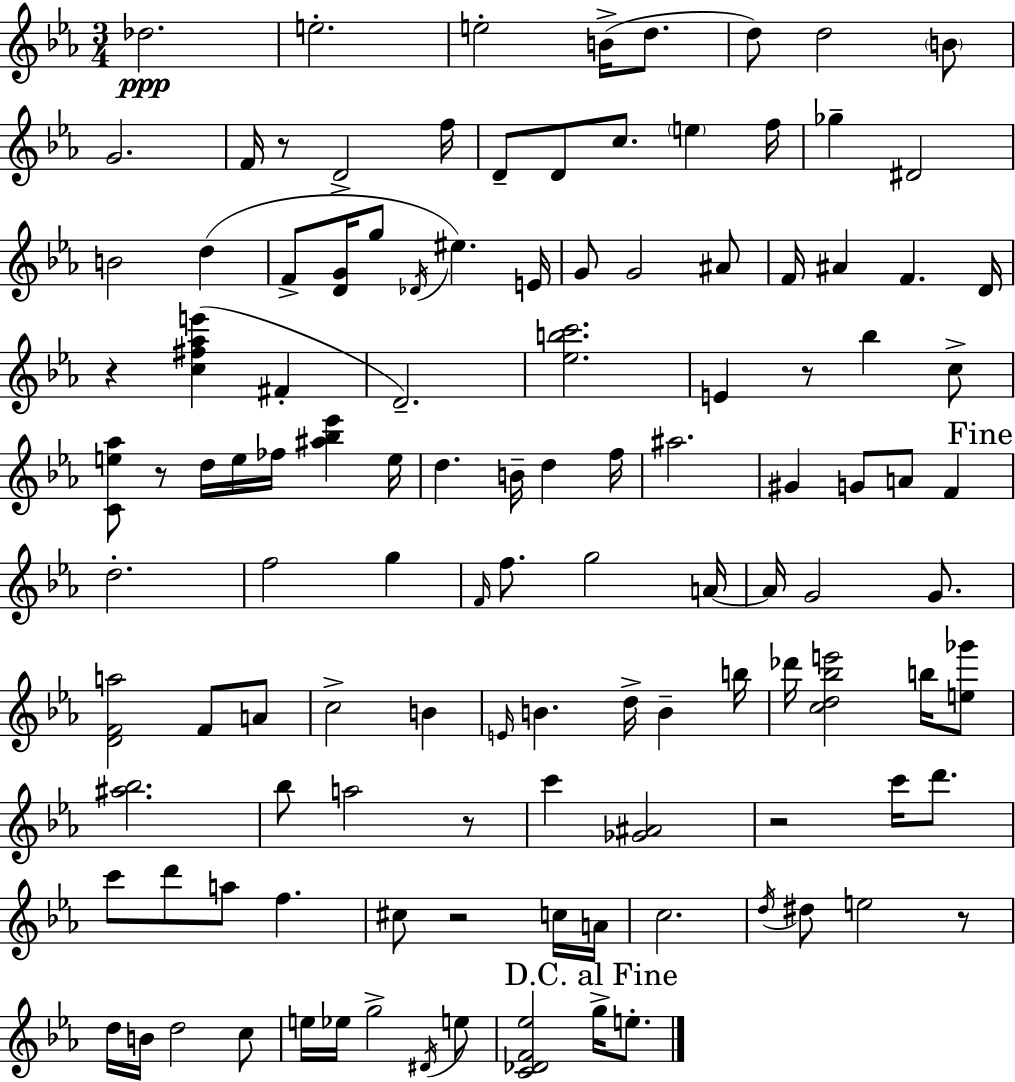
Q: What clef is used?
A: treble